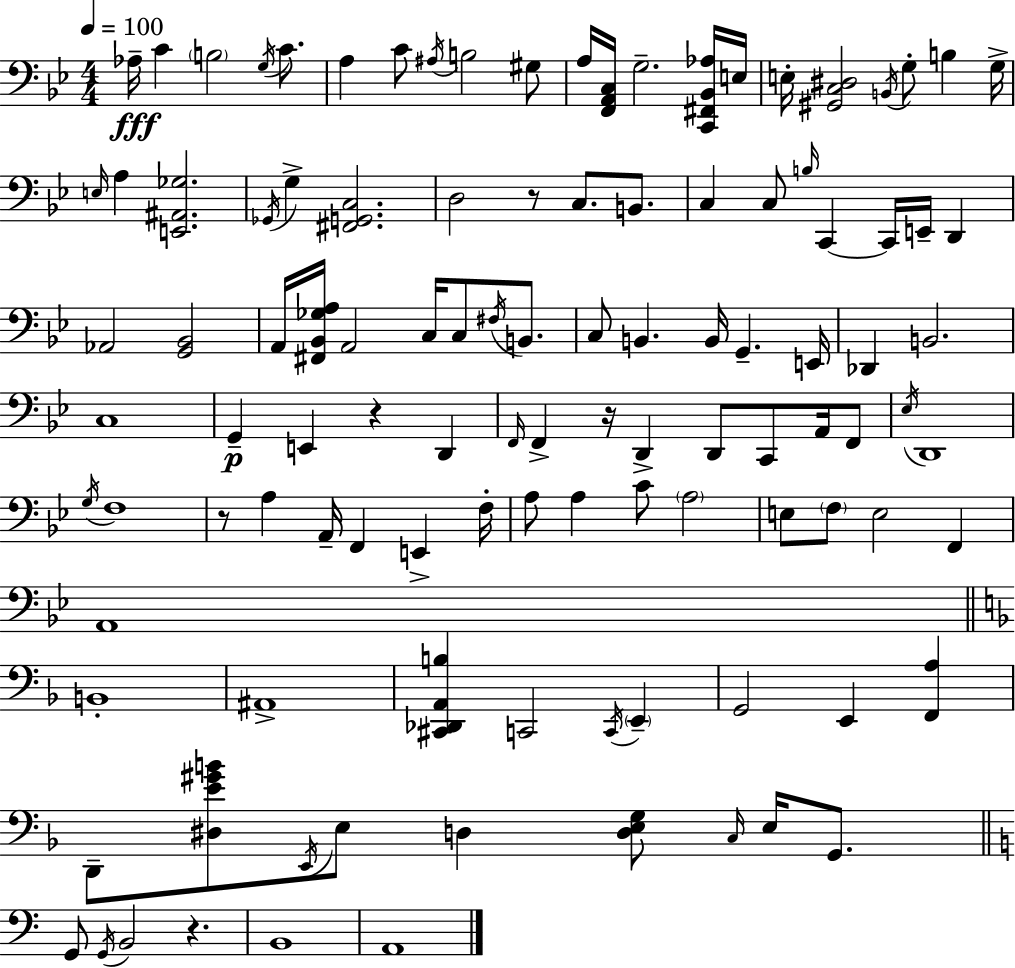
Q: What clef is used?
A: bass